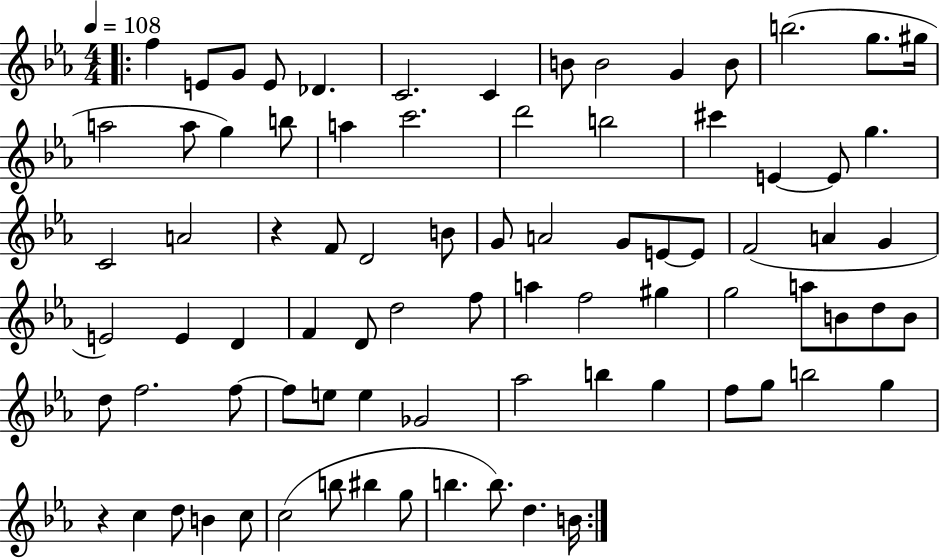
{
  \clef treble
  \numericTimeSignature
  \time 4/4
  \key ees \major
  \tempo 4 = 108
  \repeat volta 2 { \bar ".|:" f''4 e'8 g'8 e'8 des'4. | c'2. c'4 | b'8 b'2 g'4 b'8 | b''2.( g''8. gis''16 | \break a''2 a''8 g''4) b''8 | a''4 c'''2. | d'''2 b''2 | cis'''4 e'4~ e'8 g''4. | \break c'2 a'2 | r4 f'8 d'2 b'8 | g'8 a'2 g'8 e'8~ e'8 | f'2( a'4 g'4 | \break e'2) e'4 d'4 | f'4 d'8 d''2 f''8 | a''4 f''2 gis''4 | g''2 a''8 b'8 d''8 b'8 | \break d''8 f''2. f''8~ | f''8 e''8 e''4 ges'2 | aes''2 b''4 g''4 | f''8 g''8 b''2 g''4 | \break r4 c''4 d''8 b'4 c''8 | c''2( b''8 bis''4 g''8 | b''4. b''8.) d''4. b'16 | }
}